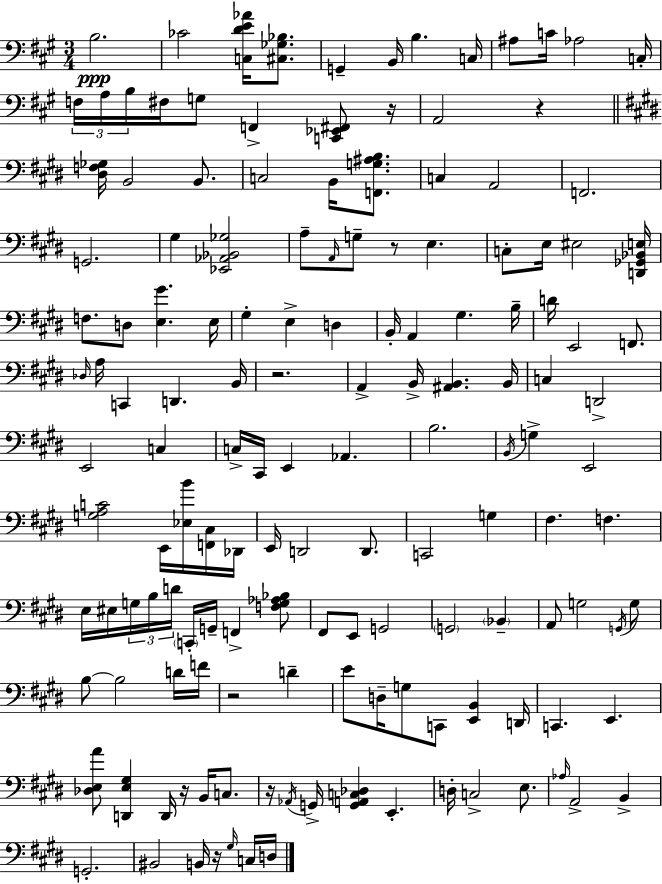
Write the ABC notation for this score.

X:1
T:
M:3/4
L:1/8
K:A clef=bass
!ppp!B,6 | _C4 [=C,DE_A]/2 [^C,_G,_B,]3/2 | !tenuto!=G,,2 B,,/2 B,3 =C,/2 | ^A, =C/2 _A,4 .=C,/2 |
(3=F,/2 A,/2 B,/2 ^F,/2 =G, !accent!=F,,2 [=C,,_E,,^F,,] z/2 | A,,4 z2 ||
K:E clef=bass
[D,=F,_G,]/2 B,,4 B,,3/2 | =C,4 B,,/2 [=F,,=G,^A,B,]3/2 | =C,2 A,,4 | =F,,6 |
=G,,6 | G,2 [_E,,_A,,_B,,_G,]4 | !tenuto!A, {A,,/2} !tenuto!=G, z E,3 | .=C, E,/2 ^E,4 [=D,,_G,,_B,,=E,]/2 |
=F,3/2 =D, [E,G]3 E,/2 | .G,2 !accent!E,2 =D,2 | .B,,/2 A,,2 G,3 !tenuto!B,/2 | =D/2 E,,4 =F,,3/2 |
{_D,/2} A,/2 =C,,2 =D,,3 B,,/2 | z6 | !accent!A,,2 !accent!B,,/2 [^A,,B,,]3 B,,/2 | =C,2 !accent!=D,,4 |
E,,4 =C,2 | !accent!=C,/2 ^C,,/2 E,,2 _A,,3 | B,6 | {/B,,/2} !accent!=G,2 E,,4 |
[=G,A,=C]4 E,,/2 [_E,B]/2 [=F,,^C,]/2 _D,,/2 | E,,/2 =D,,4 =D,,3/2 | =C,,4 =G,2 | F,3 =F,3 |
E,/2 ^E,/2 (3=G,/2 B,/2 =D/2 .=C,,/2 !tenuto!=G,,/2 !accent!=F,,2 [=F,=G,_A,_B,] | F,, E,, =G,,4 | =G,,4 !tenuto!_B,,2 | A,, =G,4 {/=G,,/2} =G, |
B,- B,4 =D/2 =F/2 | z4 !tenuto!=D2 | E !tenuto!=D,/2 =G, =C,, [E,,B,,]2 =D,,/2 | =C,,3 E,,3 |
[_D,E,A] [=D,,E,G,]2 =D,,/2 z/2 B,,/2 =C,3/2 | z/2 {/_A,,/2} !accent!=G,,/2 [=G,,=A,,=C,_D,]2 .E,,3 | .=D,/2 !accent!=C,4 E,3/2 | {_A,/2} !accent!=A,,4 !accent!B,,2 |
.=G,,6 | ^B,,4 =B,,/2 z/2 {G,/2} =C,/2 =D,/2 |]